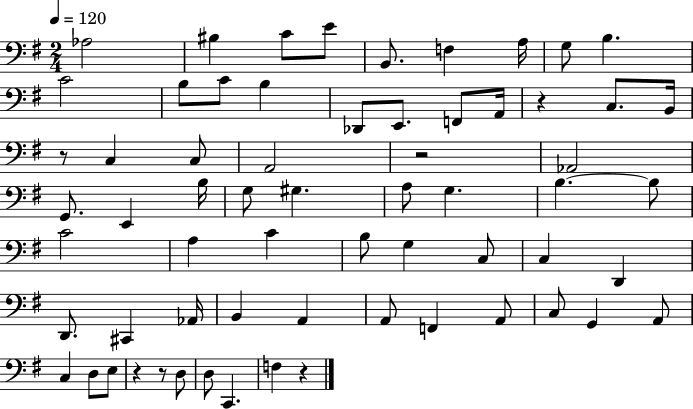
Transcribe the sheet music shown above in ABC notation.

X:1
T:
M:2/4
L:1/8
Q:1/4=120
K:G clef=bass
_A,4 | ^B,2 C E | B,,3/2 =F,2 A,/2 | G, B,3 |
C4 | B, C B,2 | _D,, E,,3/2 =F,, A,,/2 | z2 C,3/2 B,,/2 |
z C,2 C, | A,,4 | z4 | _A,,4 |
G,,3/2 E,,2 B,/2 | G, ^G,3 | A, G,3 | B,3- B, |
C4 | A,2 C2 | B, G,2 C, | C,2 D,,2 |
D,,3/2 ^C,,2 _A,,/2 | B,,2 A,,2 | A,, =F,,2 A,, | C, G,,2 A,, |
C,2 D, E, | z2 z D, | D, C,,3 | =F,2 z2 |]